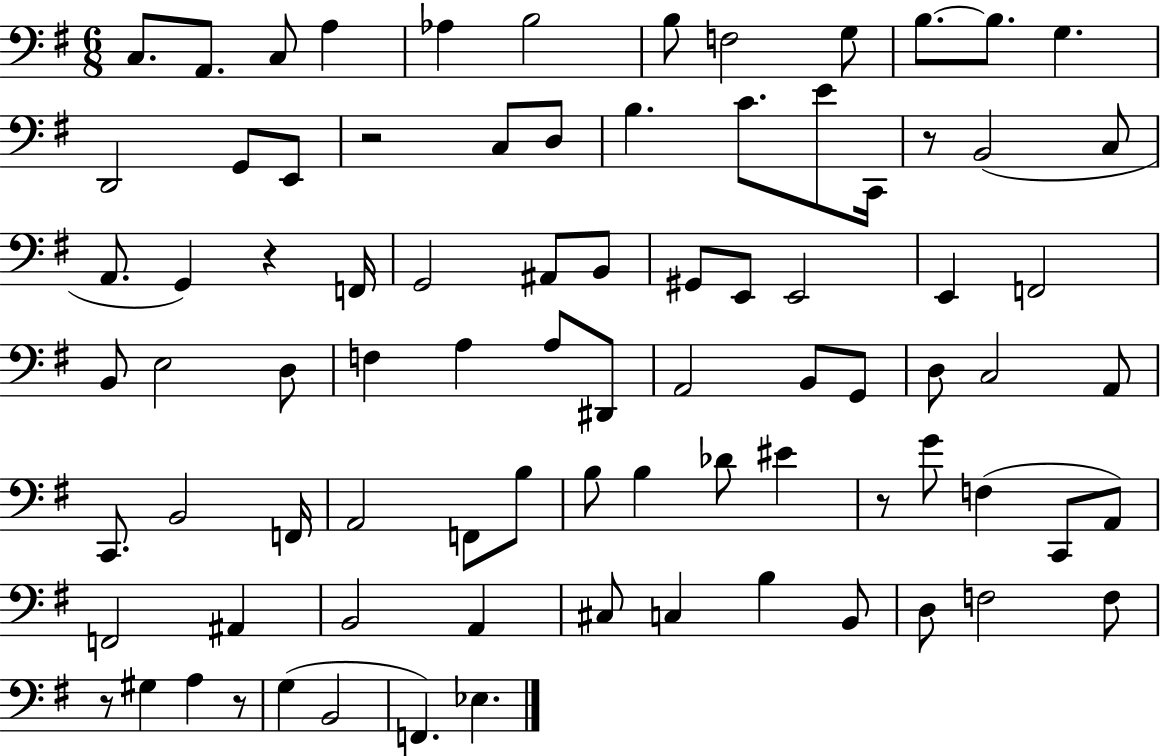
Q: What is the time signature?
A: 6/8